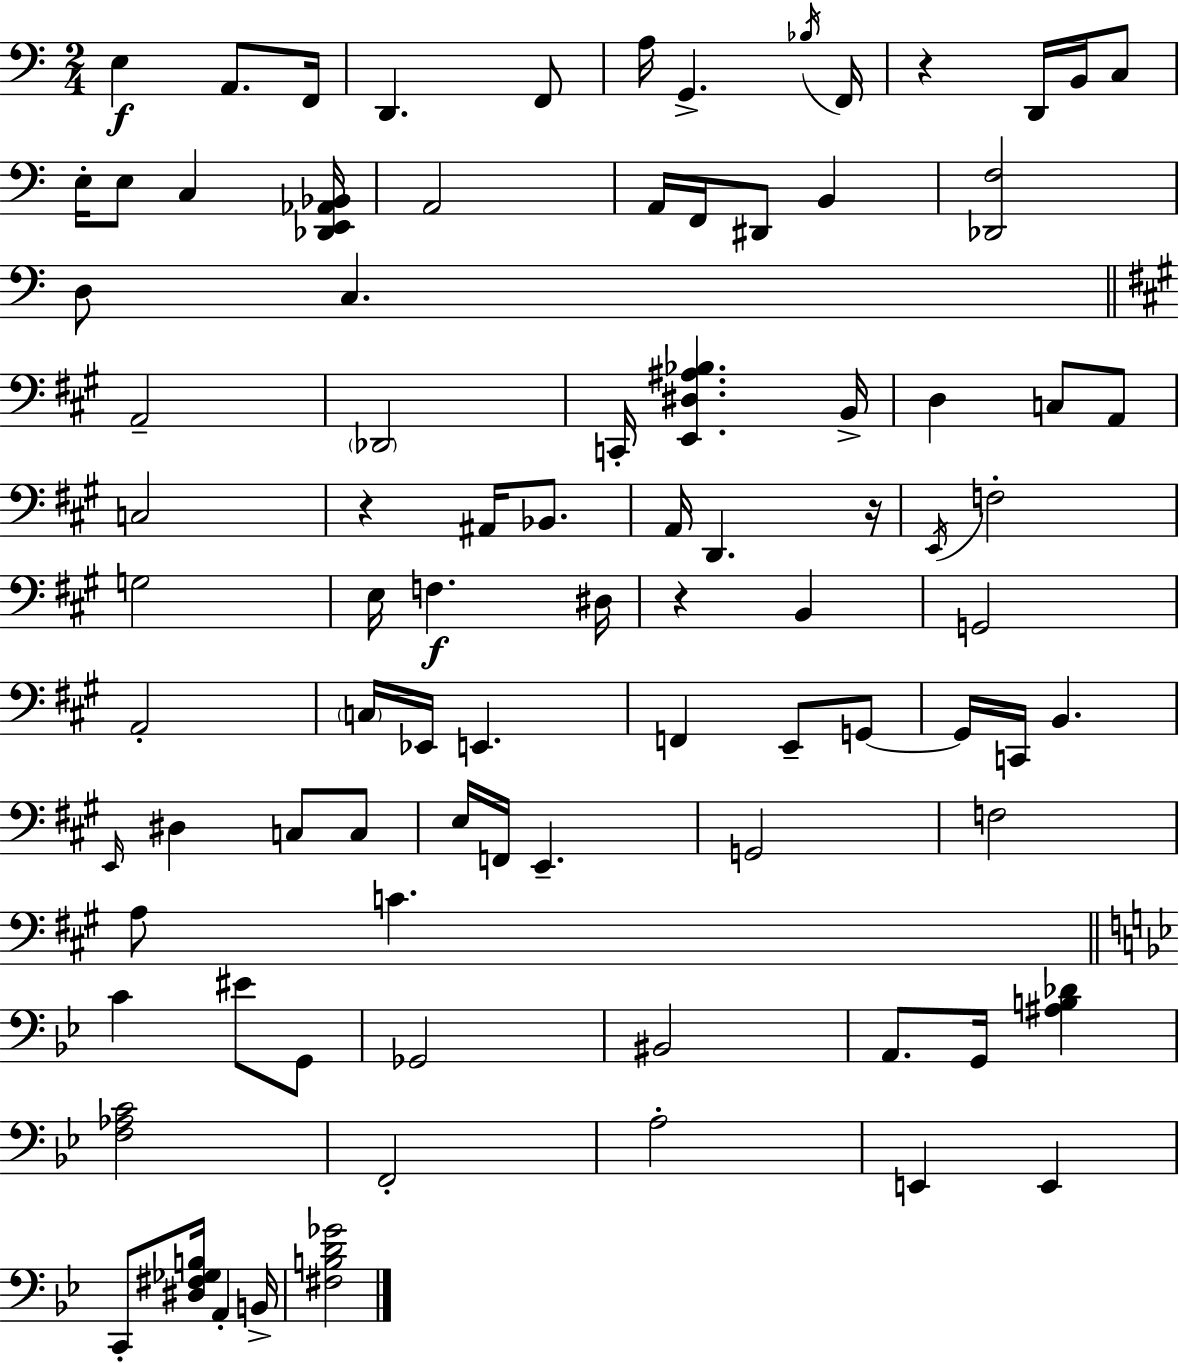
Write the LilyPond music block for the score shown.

{
  \clef bass
  \numericTimeSignature
  \time 2/4
  \key c \major
  e4\f a,8. f,16 | d,4. f,8 | a16 g,4.-> \acciaccatura { bes16 } f,16 | r4 d,16 b,16 c8 | \break e16-. e8 c4 <des, e, aes, bes,>16 | a,2 | a,16 f,16 dis,8 b,4 | <des, f>2 | \break d8 c4. | \bar "||" \break \key a \major a,2-- | \parenthesize des,2 | c,16-. <e, dis ais bes>4. b,16-> | d4 c8 a,8 | \break c2 | r4 ais,16 bes,8. | a,16 d,4. r16 | \acciaccatura { e,16 } f2-. | \break g2 | e16 f4.\f dis16 | r4 b,4 | g,2 | \break a,2-. | \parenthesize c16 ees,16 e,4. | f,4 e,8-- g,8~ | g,16 c,16 b,4. | \break \grace { e,16 } dis4 c8 c8 | e16 f,16 e,4.-- | g,2 | f2 | \break a8 c'4. | \bar "||" \break \key bes \major c'4 eis'8 g,8 | ges,2 | bis,2 | a,8. g,16 <ais b des'>4 | \break <f aes c'>2 | f,2-. | a2-. | e,4 e,4 | \break c,8-. <dis fis ges b>16 a,4-. b,16-> | <fis b d' ges'>2 | \bar "|."
}